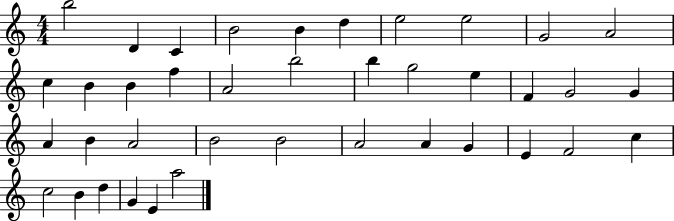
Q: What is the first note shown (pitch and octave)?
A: B5